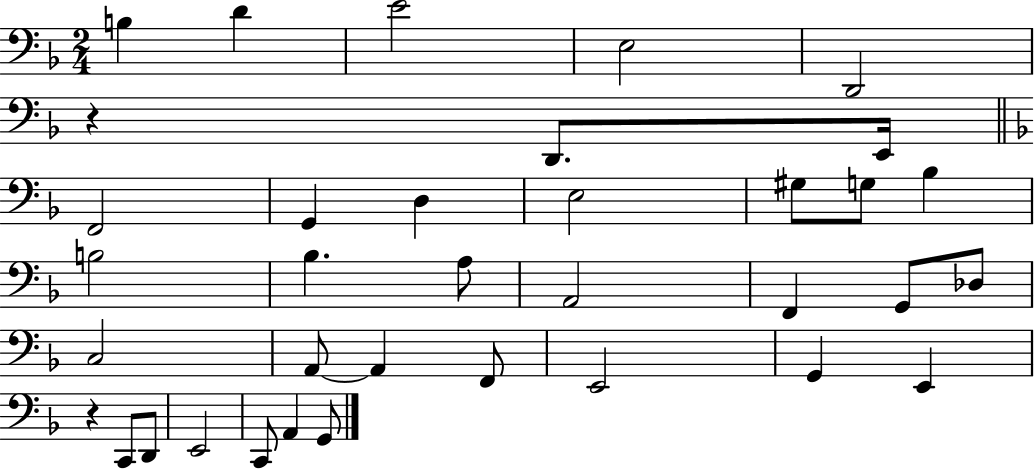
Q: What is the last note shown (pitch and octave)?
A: G2